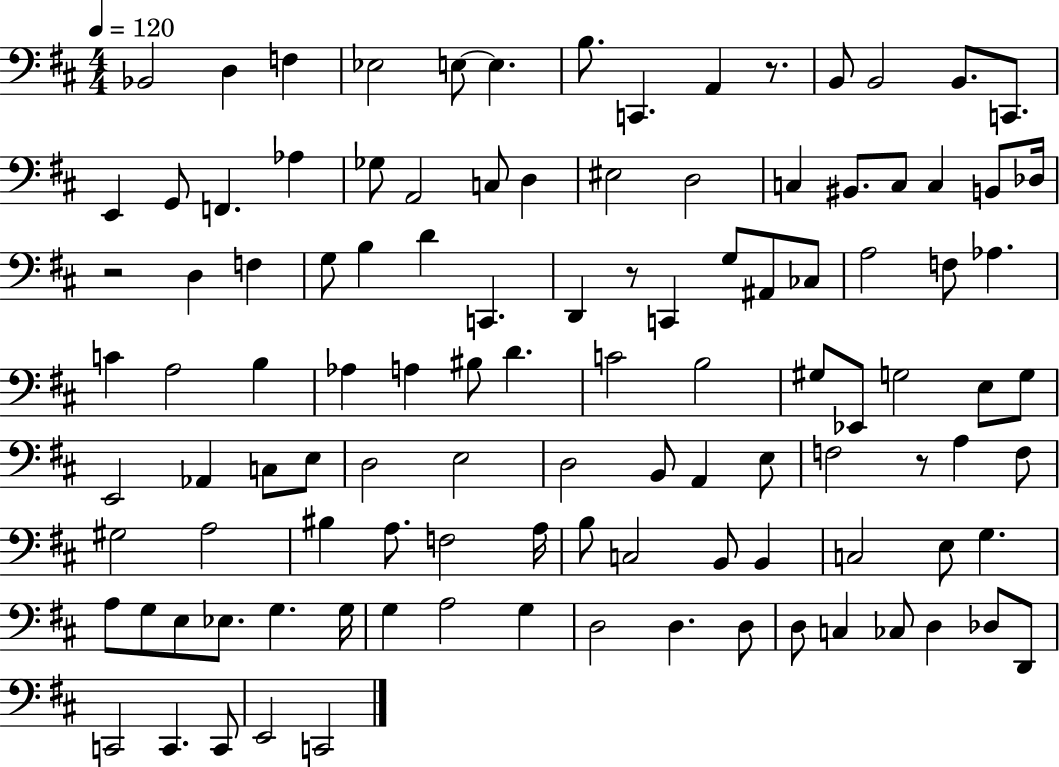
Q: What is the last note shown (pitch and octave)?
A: C2